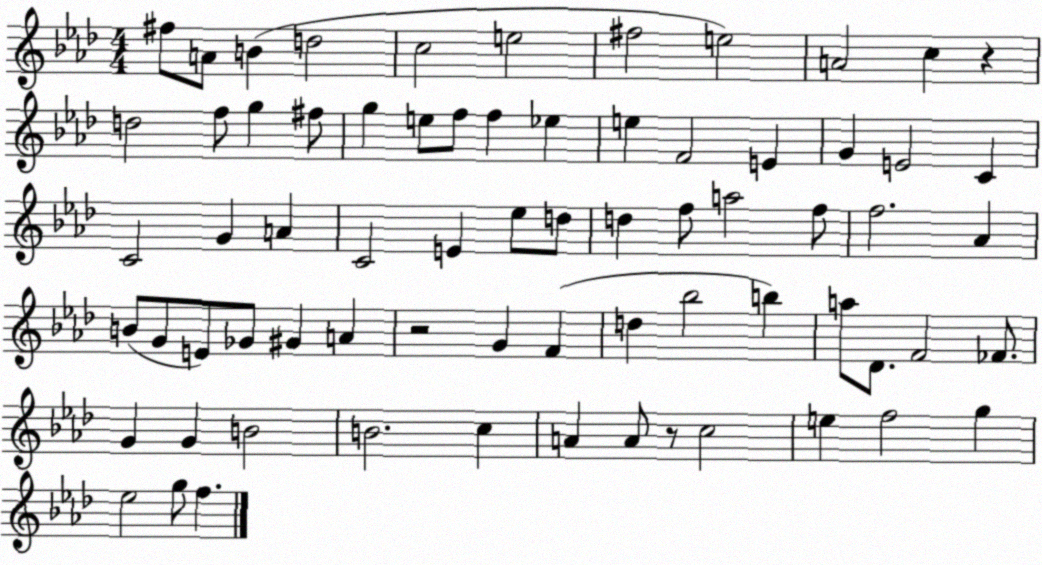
X:1
T:
M:4/4
L:1/8
K:Ab
^f =A (=B2 =d4 | c4 =e4 | ^f4 =e4) | =A4 c2 z2 |
=d4 f g2 ^f | g2 =e f f2 _e2 | =e2 F4 =E2 | G2 =E4 C2 |
C4 G2 =A2 | C4 =E2 _e =d | =d2 f =a4 f | f6 A2 |
(=B G =E) _G ^G2 =A2 | z4 G2 (F2 | =d2 b4 =b2) | =a D3/2 F4 _F3/2 |
G2 G2 =B4 | =B6 c2 | =A2 =A z c4 | =e2 f4 g2 |
e4 g f3 |]